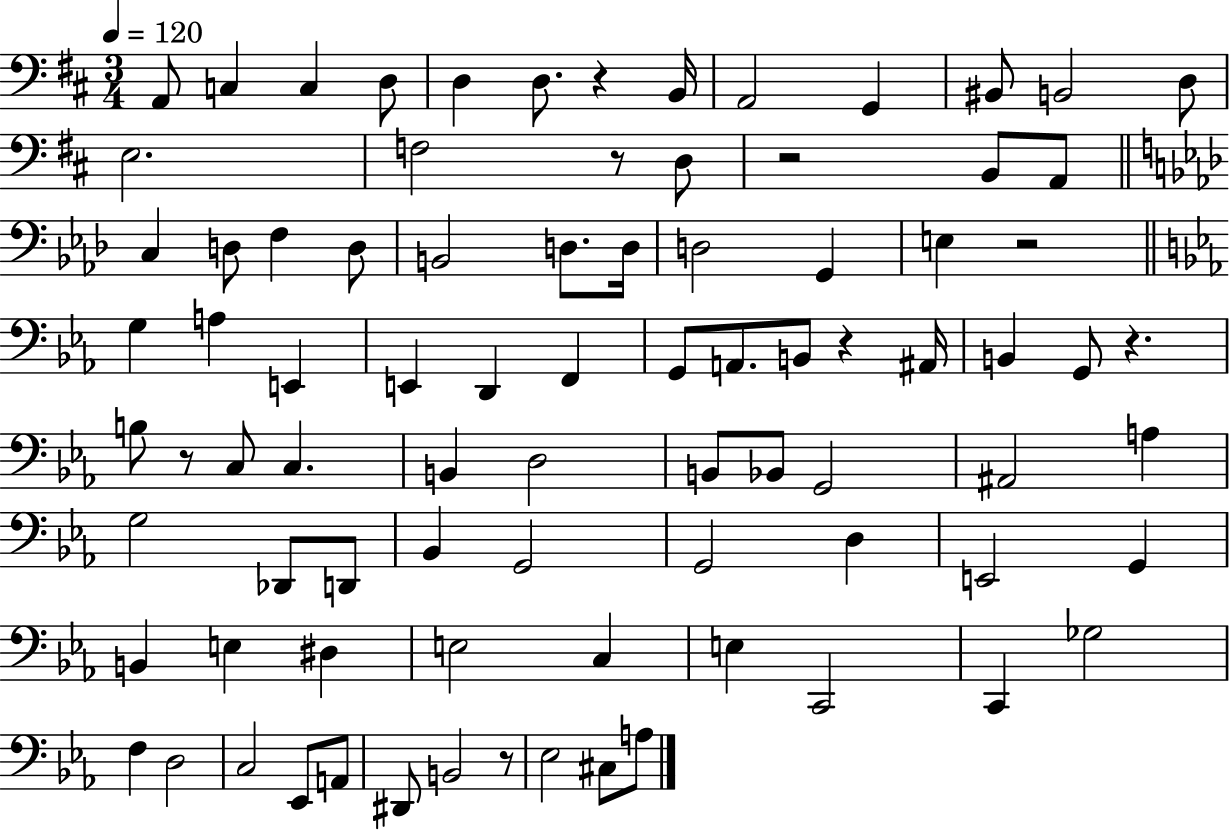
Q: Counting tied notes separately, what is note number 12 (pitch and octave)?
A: D3